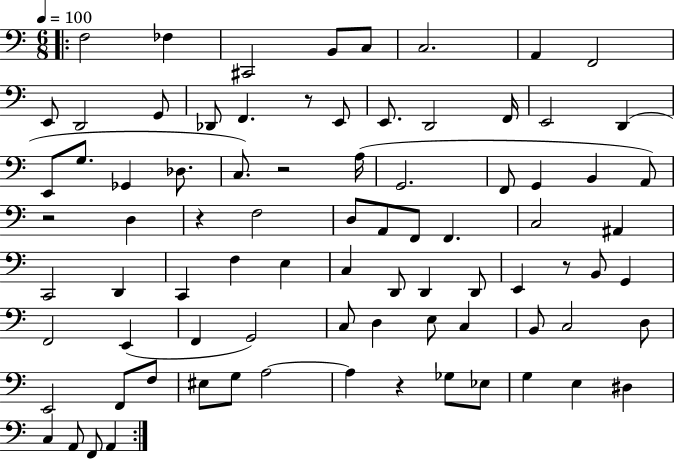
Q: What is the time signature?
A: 6/8